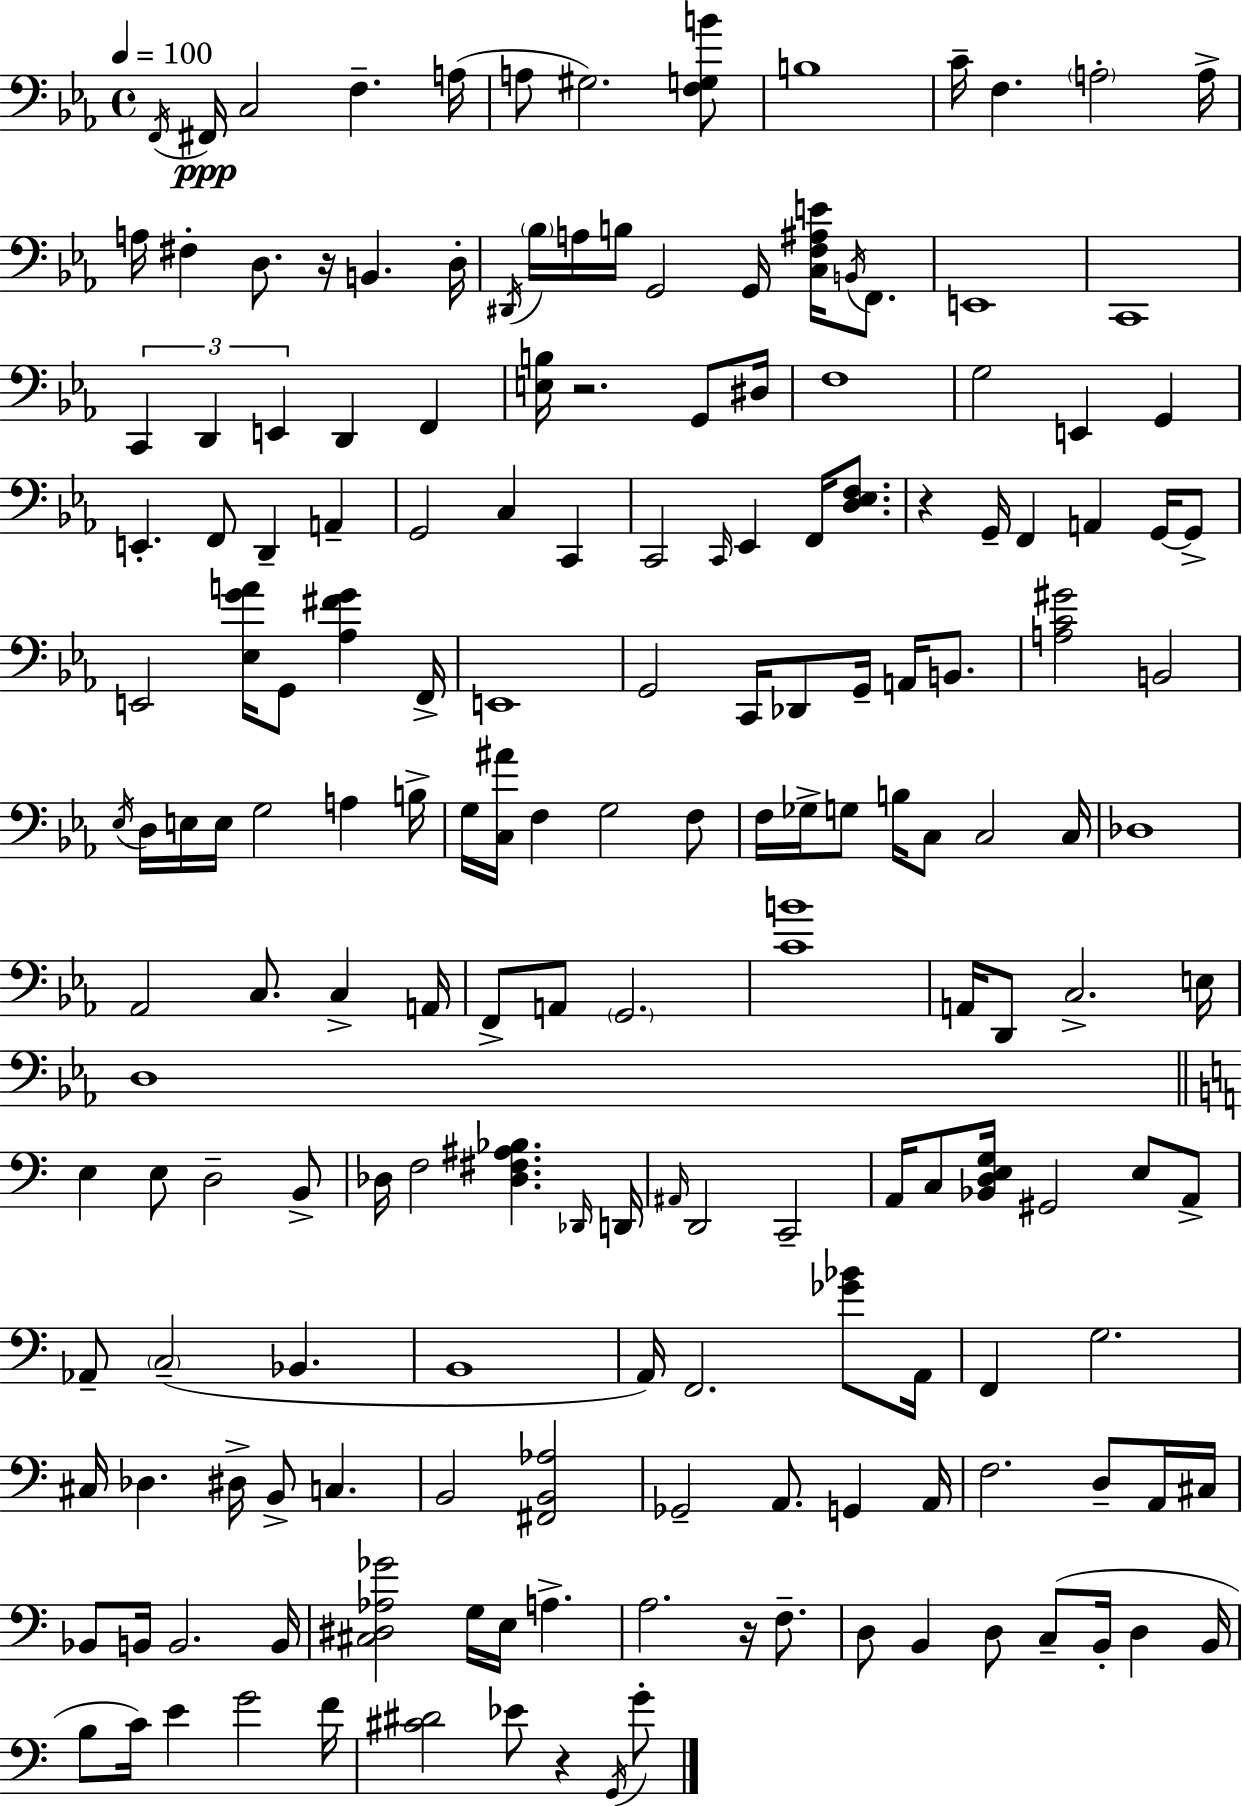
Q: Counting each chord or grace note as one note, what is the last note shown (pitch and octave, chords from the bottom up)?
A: G4